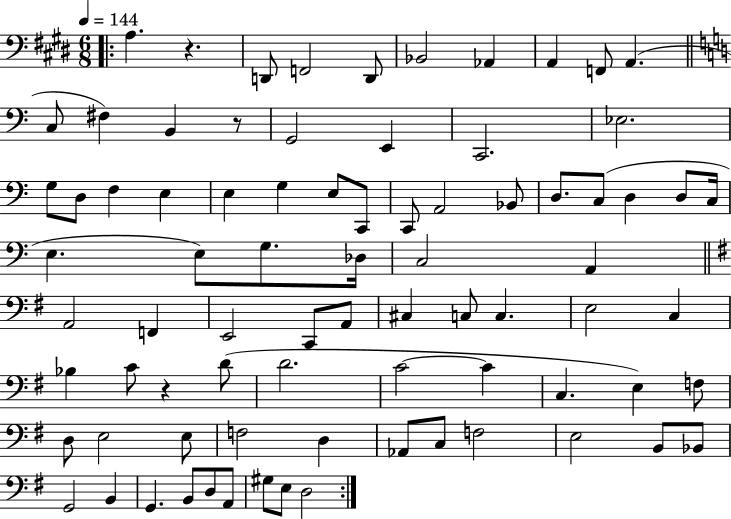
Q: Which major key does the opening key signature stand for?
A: E major